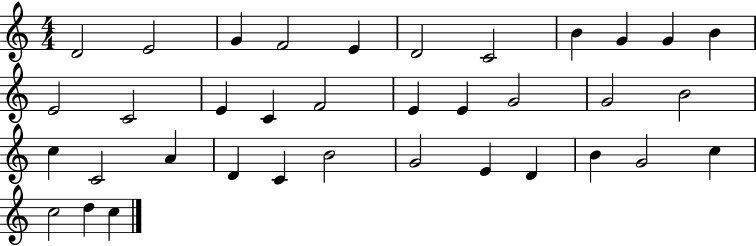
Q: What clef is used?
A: treble